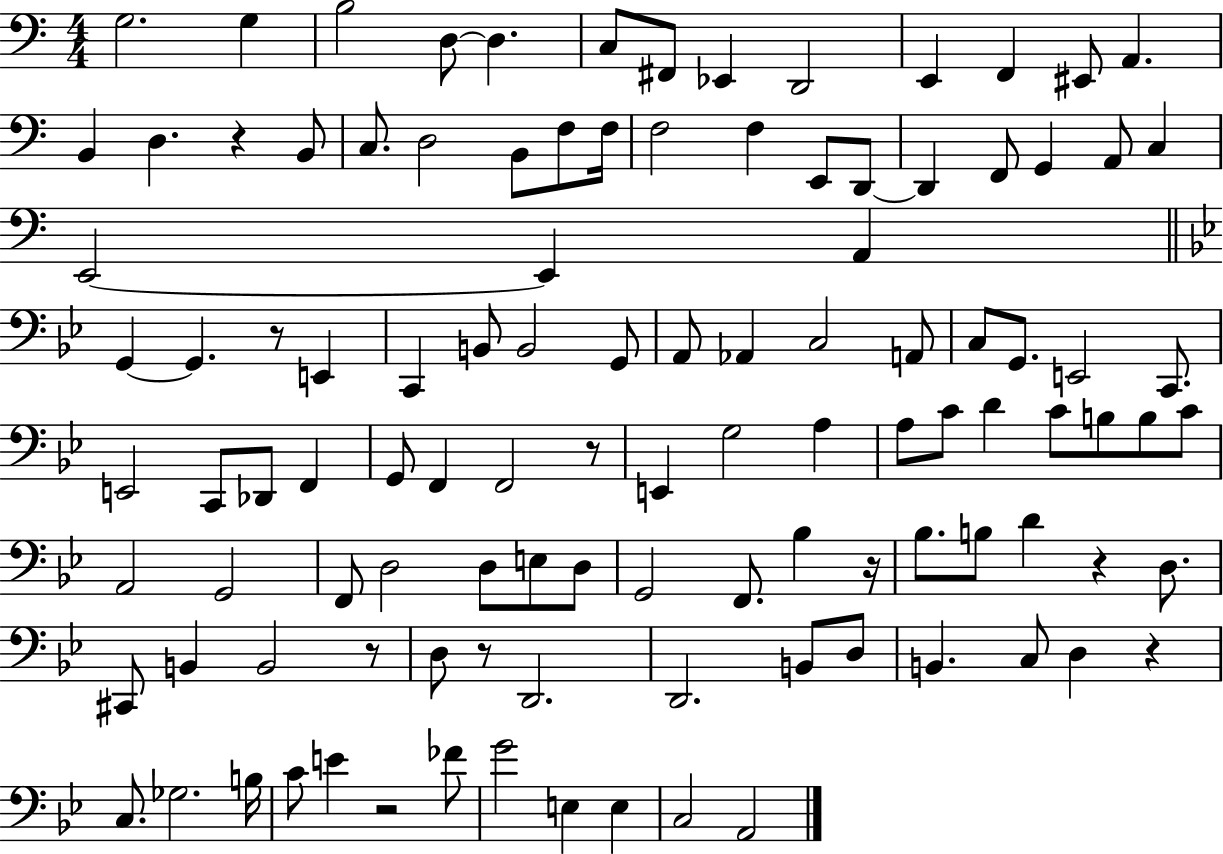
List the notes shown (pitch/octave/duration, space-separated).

G3/h. G3/q B3/h D3/e D3/q. C3/e F#2/e Eb2/q D2/h E2/q F2/q E#2/e A2/q. B2/q D3/q. R/q B2/e C3/e. D3/h B2/e F3/e F3/s F3/h F3/q E2/e D2/e D2/q F2/e G2/q A2/e C3/q E2/h E2/q A2/q G2/q G2/q. R/e E2/q C2/q B2/e B2/h G2/e A2/e Ab2/q C3/h A2/e C3/e G2/e. E2/h C2/e. E2/h C2/e Db2/e F2/q G2/e F2/q F2/h R/e E2/q G3/h A3/q A3/e C4/e D4/q C4/e B3/e B3/e C4/e A2/h G2/h F2/e D3/h D3/e E3/e D3/e G2/h F2/e. Bb3/q R/s Bb3/e. B3/e D4/q R/q D3/e. C#2/e B2/q B2/h R/e D3/e R/e D2/h. D2/h. B2/e D3/e B2/q. C3/e D3/q R/q C3/e. Gb3/h. B3/s C4/e E4/q R/h Fb4/e G4/h E3/q E3/q C3/h A2/h